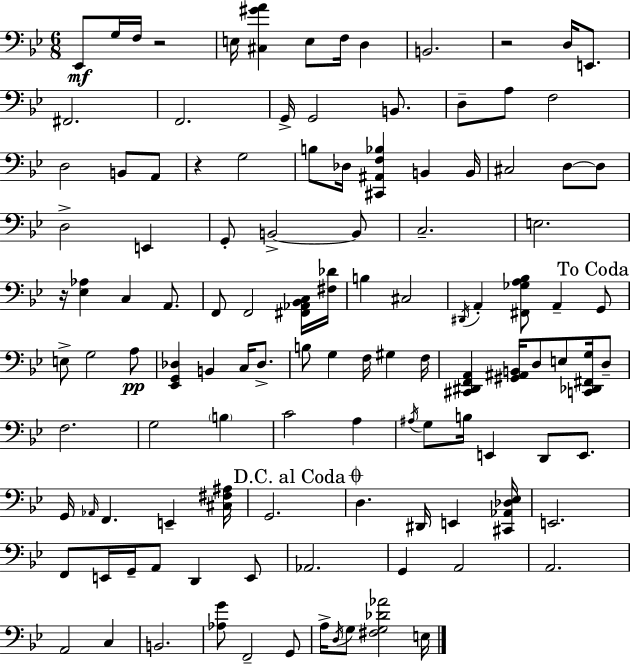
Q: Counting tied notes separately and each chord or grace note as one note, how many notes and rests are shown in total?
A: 117